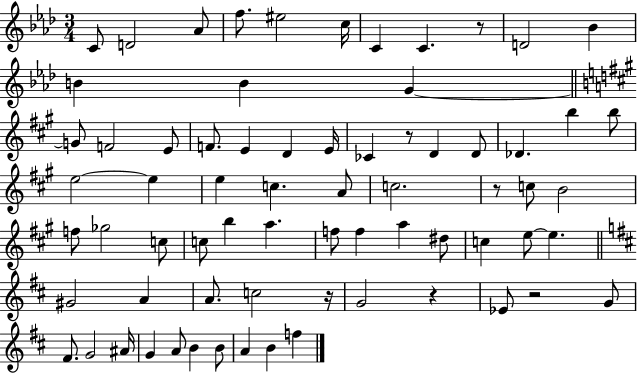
X:1
T:
M:3/4
L:1/8
K:Ab
C =D4 A | f3/2 ^e4 c/2 | C2 C3 z | =D4 B2 |
=B2 =B2 G2- ||
K:A
=G =F4 E | =F3/2 E2 D2 E/2 | _C2 z D2 D | _D3 b2 b |
e4- e2 | e2 =c3 A | =c6 | z =c B4 |
=f _g4 =c | =c b2 a3 | =f =f2 a2 ^d | =c2 e- e3 ||
K:D
^G4 A2 | A3/2 =c4 z/2 | G4 z2 | _E z4 G |
F3/2 G4 ^A/2 | G2 A B2 B | A2 B2 =f2 |]